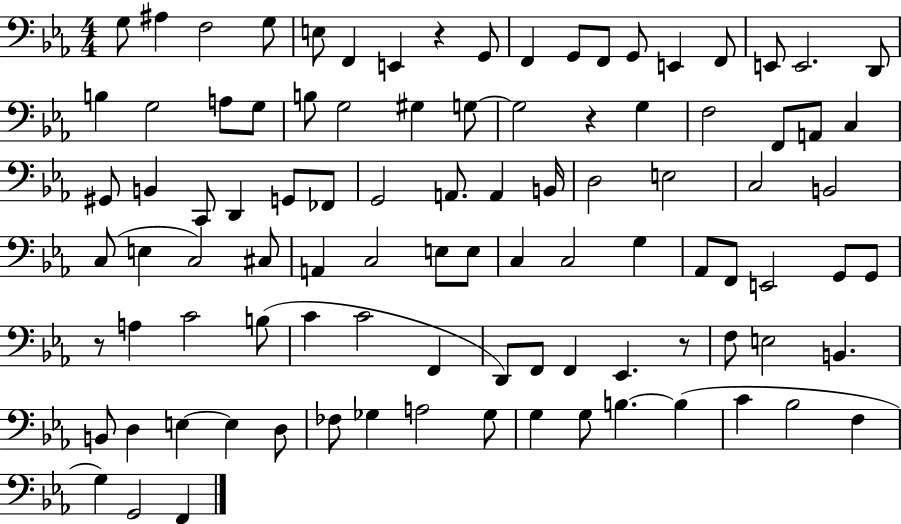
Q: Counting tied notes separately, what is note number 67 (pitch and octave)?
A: F2